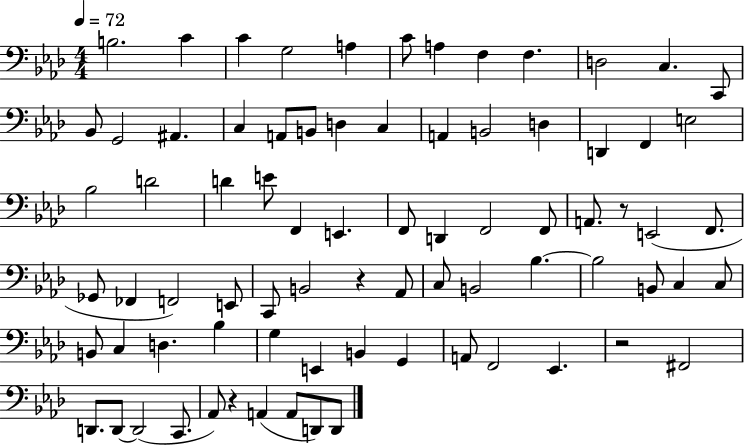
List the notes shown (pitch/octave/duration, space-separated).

B3/h. C4/q C4/q G3/h A3/q C4/e A3/q F3/q F3/q. D3/h C3/q. C2/e Bb2/e G2/h A#2/q. C3/q A2/e B2/e D3/q C3/q A2/q B2/h D3/q D2/q F2/q E3/h Bb3/h D4/h D4/q E4/e F2/q E2/q. F2/e D2/q F2/h F2/e A2/e. R/e E2/h F2/e. Gb2/e Fb2/q F2/h E2/e C2/e B2/h R/q Ab2/e C3/e B2/h Bb3/q. Bb3/h B2/e C3/q C3/e B2/e C3/q D3/q. Bb3/q G3/q E2/q B2/q G2/q A2/e F2/h Eb2/q. R/h F#2/h D2/e. D2/e D2/h C2/e. Ab2/e R/q A2/q A2/e D2/e D2/e